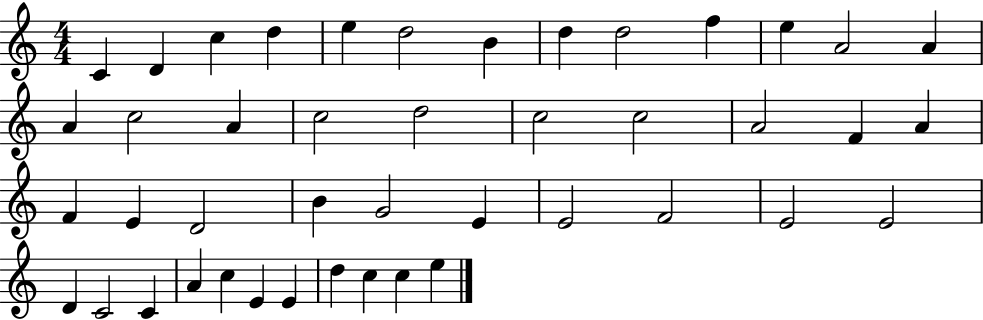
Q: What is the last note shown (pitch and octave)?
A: E5